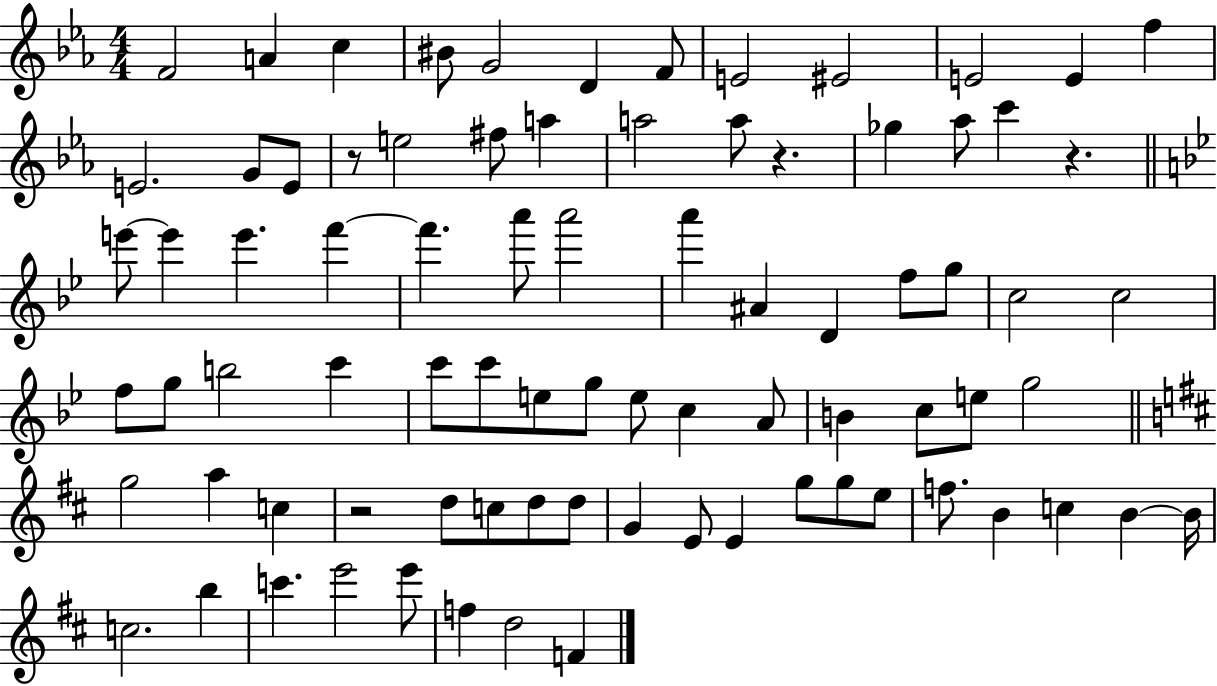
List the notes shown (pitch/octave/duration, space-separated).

F4/h A4/q C5/q B#4/e G4/h D4/q F4/e E4/h E#4/h E4/h E4/q F5/q E4/h. G4/e E4/e R/e E5/h F#5/e A5/q A5/h A5/e R/q. Gb5/q Ab5/e C6/q R/q. E6/e E6/q E6/q. F6/q F6/q. A6/e A6/h A6/q A#4/q D4/q F5/e G5/e C5/h C5/h F5/e G5/e B5/h C6/q C6/e C6/e E5/e G5/e E5/e C5/q A4/e B4/q C5/e E5/e G5/h G5/h A5/q C5/q R/h D5/e C5/e D5/e D5/e G4/q E4/e E4/q G5/e G5/e E5/e F5/e. B4/q C5/q B4/q B4/s C5/h. B5/q C6/q. E6/h E6/e F5/q D5/h F4/q